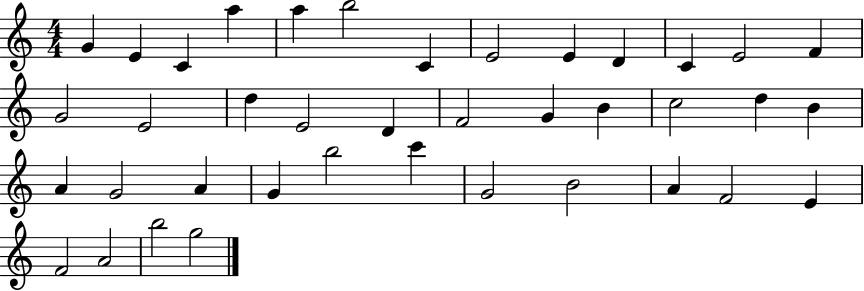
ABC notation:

X:1
T:
M:4/4
L:1/8
K:C
G2 E2 C2 a2 | a2 b4 C2 | E4 E2 D2 | C2 E4 F2 |
G4 E4 | d2 E4 D2 | F4 G2 B2 | c4 d2 B2 |
A2 G4 A2 | G2 b4 c'2 | G4 B4 | A2 F4 E2 |
F4 A4 | b4 g4 |]